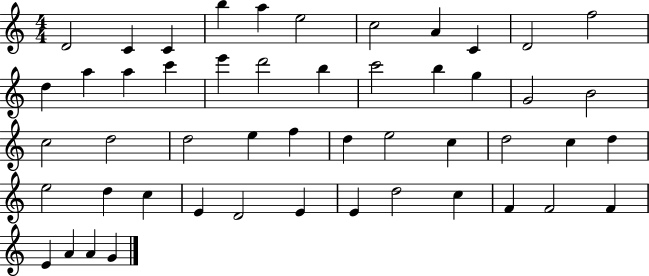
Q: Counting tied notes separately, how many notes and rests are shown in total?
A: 50